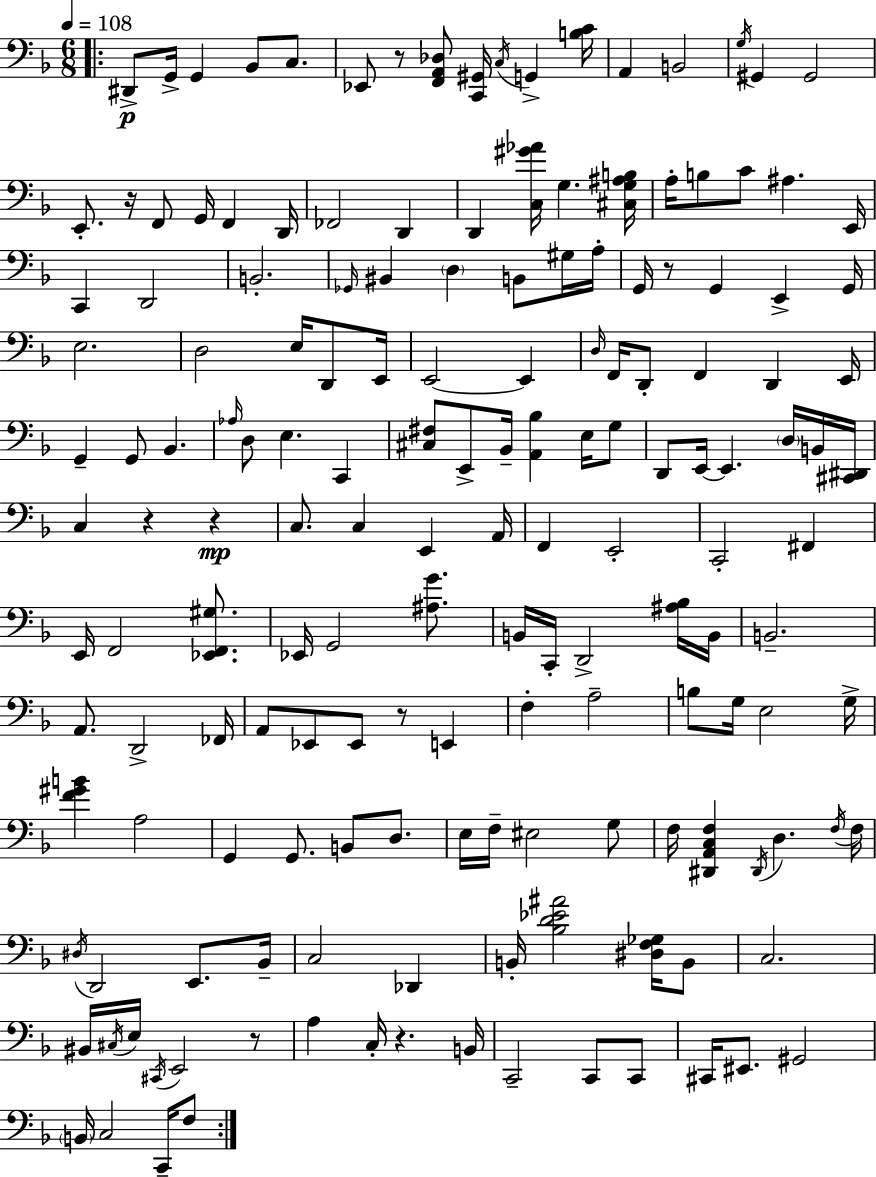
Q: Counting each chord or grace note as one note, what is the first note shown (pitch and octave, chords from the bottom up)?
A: D#2